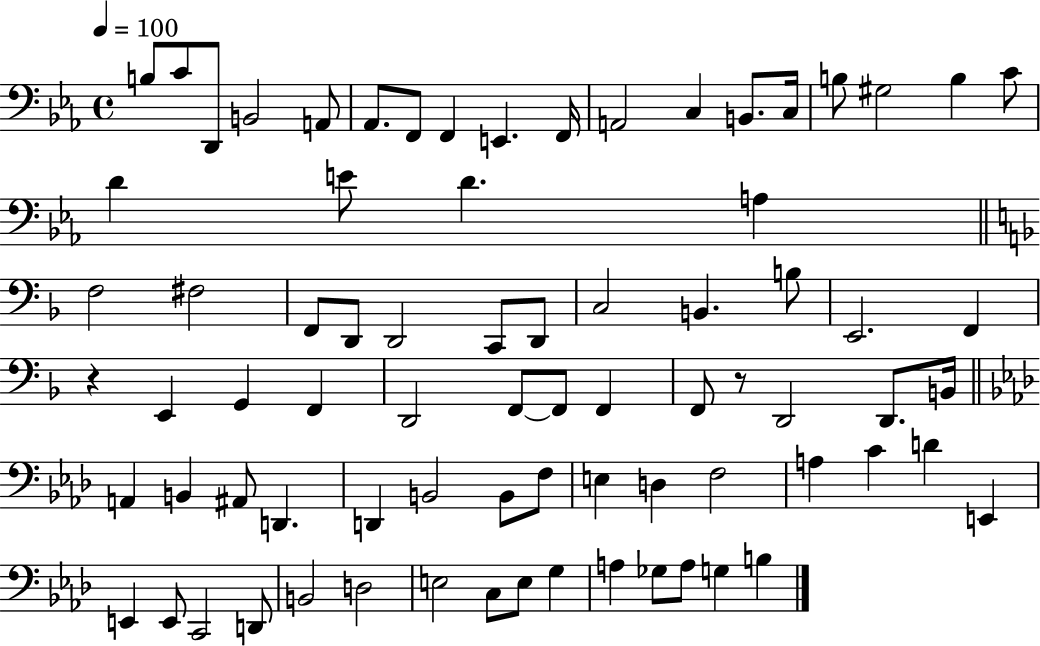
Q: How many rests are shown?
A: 2